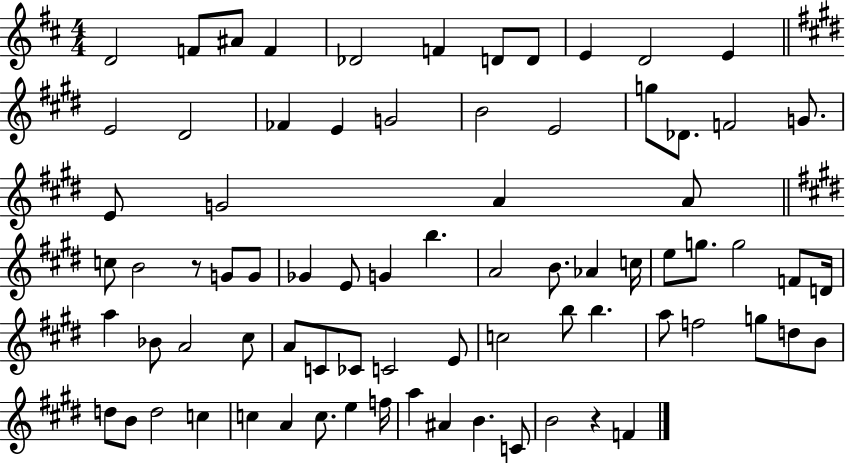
{
  \clef treble
  \numericTimeSignature
  \time 4/4
  \key d \major
  d'2 f'8 ais'8 f'4 | des'2 f'4 d'8 d'8 | e'4 d'2 e'4 | \bar "||" \break \key e \major e'2 dis'2 | fes'4 e'4 g'2 | b'2 e'2 | g''8 des'8. f'2 g'8. | \break e'8 g'2 a'4 a'8 | \bar "||" \break \key e \major c''8 b'2 r8 g'8 g'8 | ges'4 e'8 g'4 b''4. | a'2 b'8. aes'4 c''16 | e''8 g''8. g''2 f'8 d'16 | \break a''4 bes'8 a'2 cis''8 | a'8 c'8 ces'8 c'2 e'8 | c''2 b''8 b''4. | a''8 f''2 g''8 d''8 b'8 | \break d''8 b'8 d''2 c''4 | c''4 a'4 c''8. e''4 f''16 | a''4 ais'4 b'4. c'8 | b'2 r4 f'4 | \break \bar "|."
}